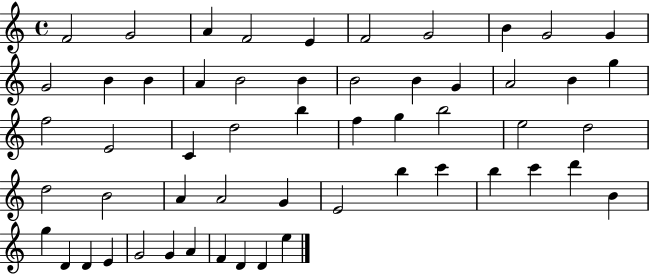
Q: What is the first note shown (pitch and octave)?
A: F4